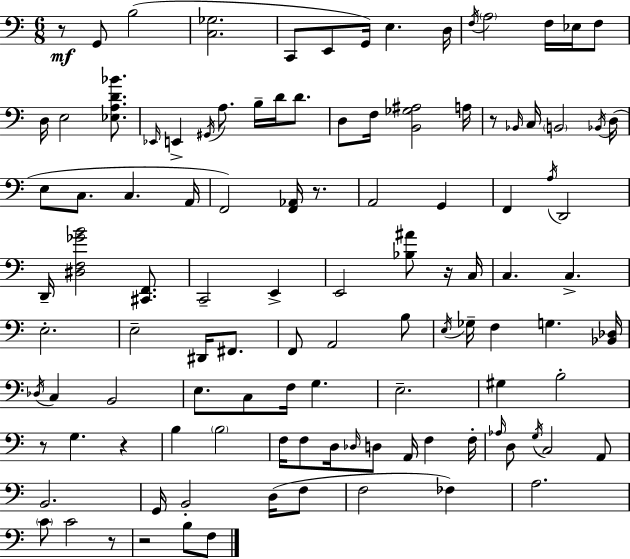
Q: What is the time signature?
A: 6/8